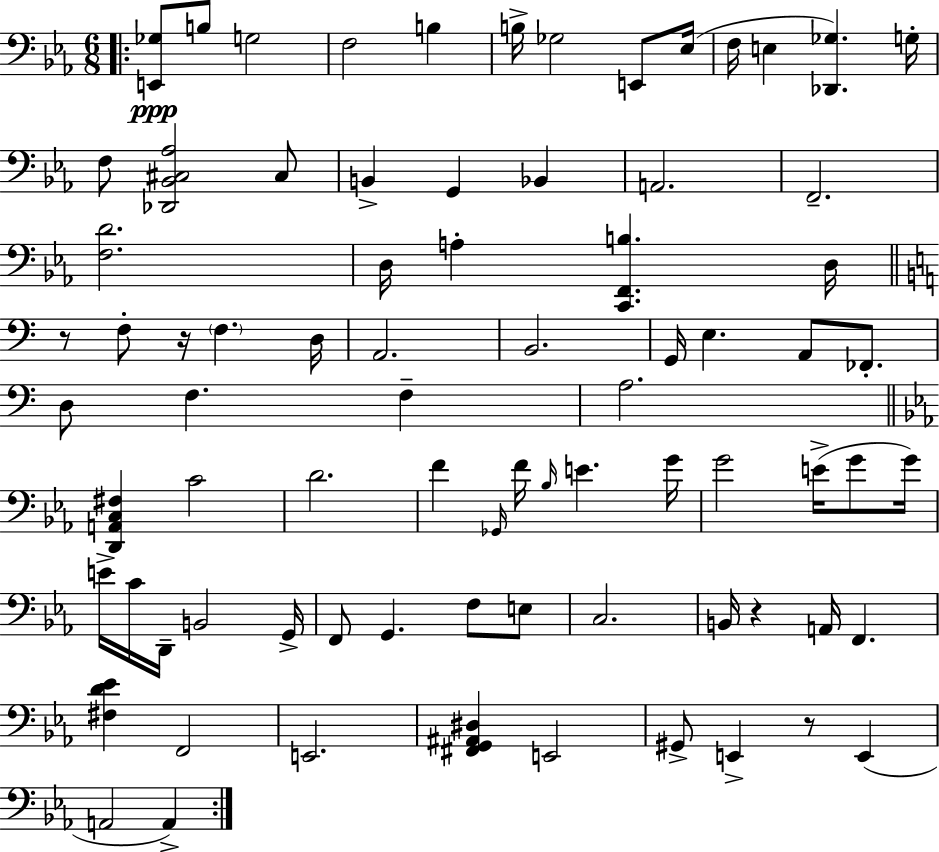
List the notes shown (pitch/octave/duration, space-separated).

[E2,Gb3]/e B3/e G3/h F3/h B3/q B3/s Gb3/h E2/e Eb3/s F3/s E3/q [Db2,Gb3]/q. G3/s F3/e [Db2,Bb2,C#3,Ab3]/h C#3/e B2/q G2/q Bb2/q A2/h. F2/h. [F3,D4]/h. D3/s A3/q [C2,F2,B3]/q. D3/s R/e F3/e R/s F3/q. D3/s A2/h. B2/h. G2/s E3/q. A2/e Fb2/e. D3/e F3/q. F3/q A3/h. [D2,A2,C3,F#3]/q C4/h D4/h. F4/q {Gb2/s} F4/s {Bb3/s} E4/q. G4/s G4/h E4/s G4/e G4/s E4/s C4/s D2/s B2/h G2/s F2/e G2/q. F3/e E3/e C3/h. B2/s R/q A2/s F2/q. [F#3,D4,Eb4]/q F2/h E2/h. [F#2,G2,A#2,D#3]/q E2/h G#2/e E2/q R/e E2/q A2/h A2/q